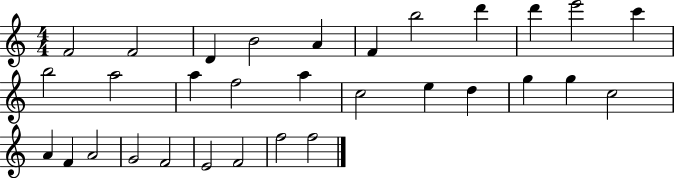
{
  \clef treble
  \numericTimeSignature
  \time 4/4
  \key c \major
  f'2 f'2 | d'4 b'2 a'4 | f'4 b''2 d'''4 | d'''4 e'''2 c'''4 | \break b''2 a''2 | a''4 f''2 a''4 | c''2 e''4 d''4 | g''4 g''4 c''2 | \break a'4 f'4 a'2 | g'2 f'2 | e'2 f'2 | f''2 f''2 | \break \bar "|."
}